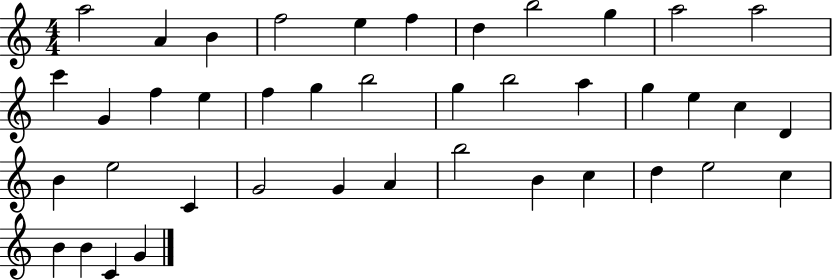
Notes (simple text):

A5/h A4/q B4/q F5/h E5/q F5/q D5/q B5/h G5/q A5/h A5/h C6/q G4/q F5/q E5/q F5/q G5/q B5/h G5/q B5/h A5/q G5/q E5/q C5/q D4/q B4/q E5/h C4/q G4/h G4/q A4/q B5/h B4/q C5/q D5/q E5/h C5/q B4/q B4/q C4/q G4/q